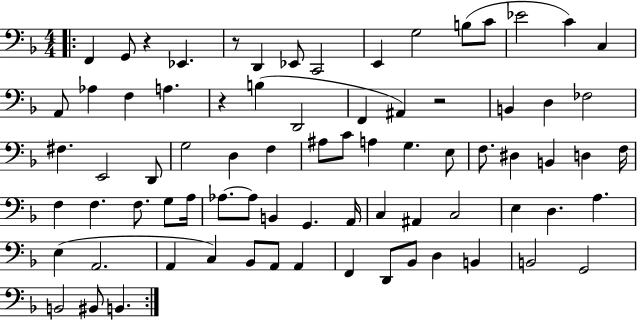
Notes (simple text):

F2/q G2/e R/q Eb2/q. R/e D2/q Eb2/e C2/h E2/q G3/h B3/e C4/e Eb4/h C4/q C3/q A2/e Ab3/q F3/q A3/q. R/q B3/q D2/h F2/q A#2/q R/h B2/q D3/q Fb3/h F#3/q. E2/h D2/e G3/h D3/q F3/q A#3/e C4/e A3/q G3/q. E3/e F3/e. D#3/q B2/q D3/q F3/s F3/q F3/q. F3/e. G3/e A3/s Ab3/e. Ab3/e B2/q G2/q. A2/s C3/q A#2/q C3/h E3/q D3/q. A3/q. E3/q A2/h. A2/q C3/q Bb2/e A2/e A2/q F2/q D2/e Bb2/e D3/q B2/q B2/h G2/h B2/h B#2/e B2/q.